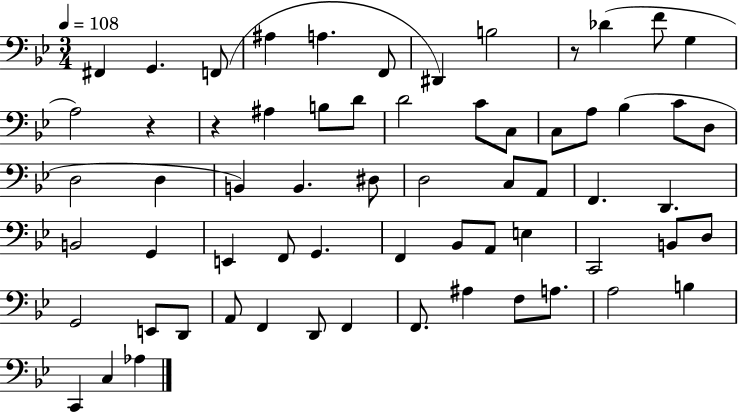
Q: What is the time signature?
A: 3/4